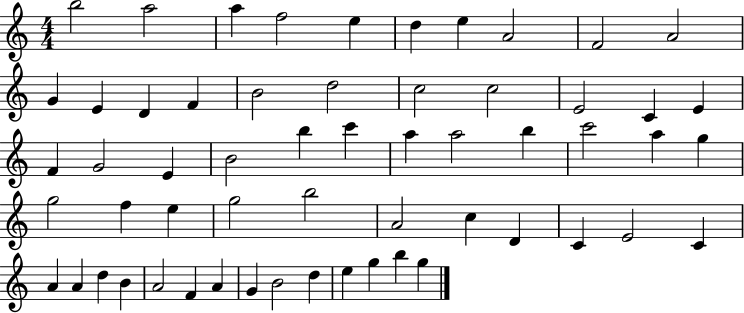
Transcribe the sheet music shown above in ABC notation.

X:1
T:
M:4/4
L:1/8
K:C
b4 a4 | a2 f4 e2 | d2 e2 A4 | F4 A4 |
G2 E2 D2 F2 | B4 d4 | c4 c4 | E4 C2 E2 |
F2 G4 E2 | B4 b2 c'2 | a2 a4 b2 | c'4 a2 g2 |
g4 f2 e2 | g4 b4 | A4 c2 D2 | C2 E4 C2 |
A2 A2 d2 B2 | A4 F2 A2 | G2 B4 d2 | e2 g2 b2 g2 |]